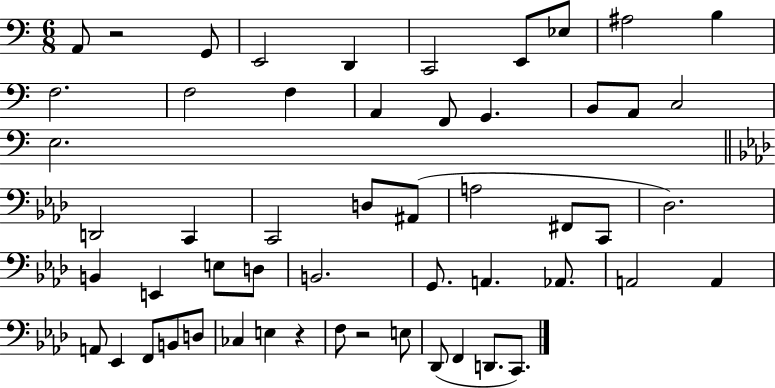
A2/e R/h G2/e E2/h D2/q C2/h E2/e Eb3/e A#3/h B3/q F3/h. F3/h F3/q A2/q F2/e G2/q. B2/e A2/e C3/h E3/h. D2/h C2/q C2/h D3/e A#2/e A3/h F#2/e C2/e Db3/h. B2/q E2/q E3/e D3/e B2/h. G2/e. A2/q. Ab2/e. A2/h A2/q A2/e Eb2/q F2/e B2/e D3/e Cb3/q E3/q R/q F3/e R/h E3/e Db2/e F2/q D2/e. C2/e.